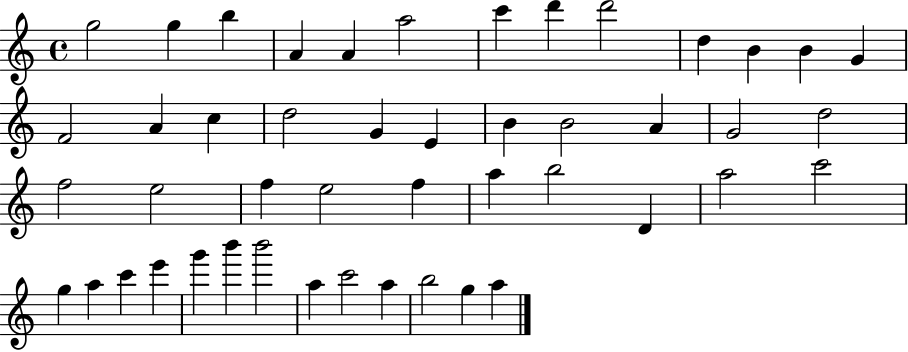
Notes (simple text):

G5/h G5/q B5/q A4/q A4/q A5/h C6/q D6/q D6/h D5/q B4/q B4/q G4/q F4/h A4/q C5/q D5/h G4/q E4/q B4/q B4/h A4/q G4/h D5/h F5/h E5/h F5/q E5/h F5/q A5/q B5/h D4/q A5/h C6/h G5/q A5/q C6/q E6/q G6/q B6/q B6/h A5/q C6/h A5/q B5/h G5/q A5/q